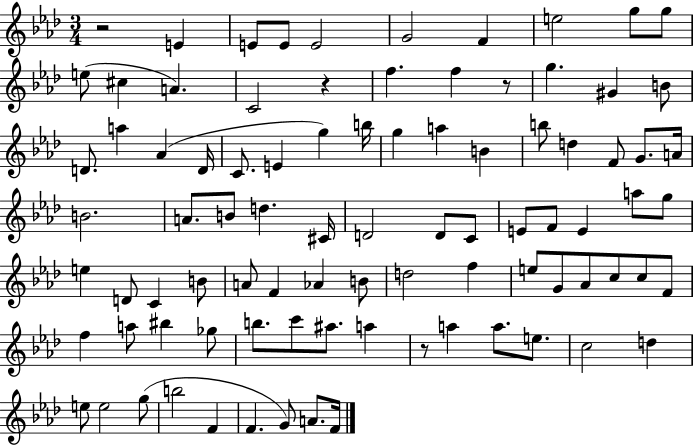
{
  \clef treble
  \numericTimeSignature
  \time 3/4
  \key aes \major
  r2 e'4 | e'8 e'8 e'2 | g'2 f'4 | e''2 g''8 g''8 | \break e''8( cis''4 a'4.) | c'2 r4 | f''4. f''4 r8 | g''4. gis'4 b'8 | \break d'8. a''4 aes'4( d'16 | c'8. e'4 g''4) b''16 | g''4 a''4 b'4 | b''8 d''4 f'8 g'8. a'16 | \break b'2. | a'8. b'8 d''4. cis'16 | d'2 d'8 c'8 | e'8 f'8 e'4 a''8 g''8 | \break e''4 d'8 c'4 b'8 | a'8 f'4 aes'4 b'8 | d''2 f''4 | e''8 g'8 aes'8 c''8 c''8 f'8 | \break f''4 a''8 bis''4 ges''8 | b''8. c'''8 ais''8. a''4 | r8 a''4 a''8. e''8. | c''2 d''4 | \break e''8 e''2 g''8( | b''2 f'4 | f'4. g'8) a'8. f'16 | \bar "|."
}